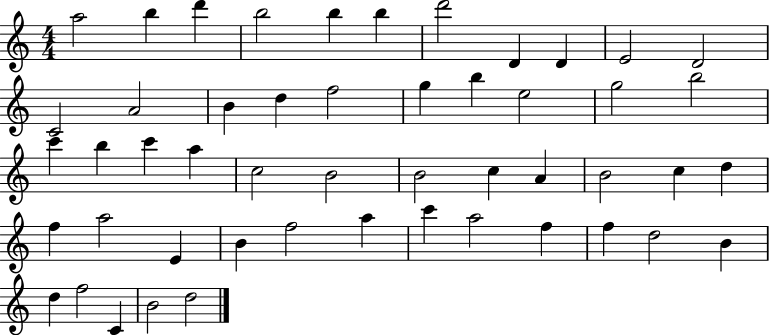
{
  \clef treble
  \numericTimeSignature
  \time 4/4
  \key c \major
  a''2 b''4 d'''4 | b''2 b''4 b''4 | d'''2 d'4 d'4 | e'2 d'2 | \break c'2 a'2 | b'4 d''4 f''2 | g''4 b''4 e''2 | g''2 b''2 | \break c'''4 b''4 c'''4 a''4 | c''2 b'2 | b'2 c''4 a'4 | b'2 c''4 d''4 | \break f''4 a''2 e'4 | b'4 f''2 a''4 | c'''4 a''2 f''4 | f''4 d''2 b'4 | \break d''4 f''2 c'4 | b'2 d''2 | \bar "|."
}